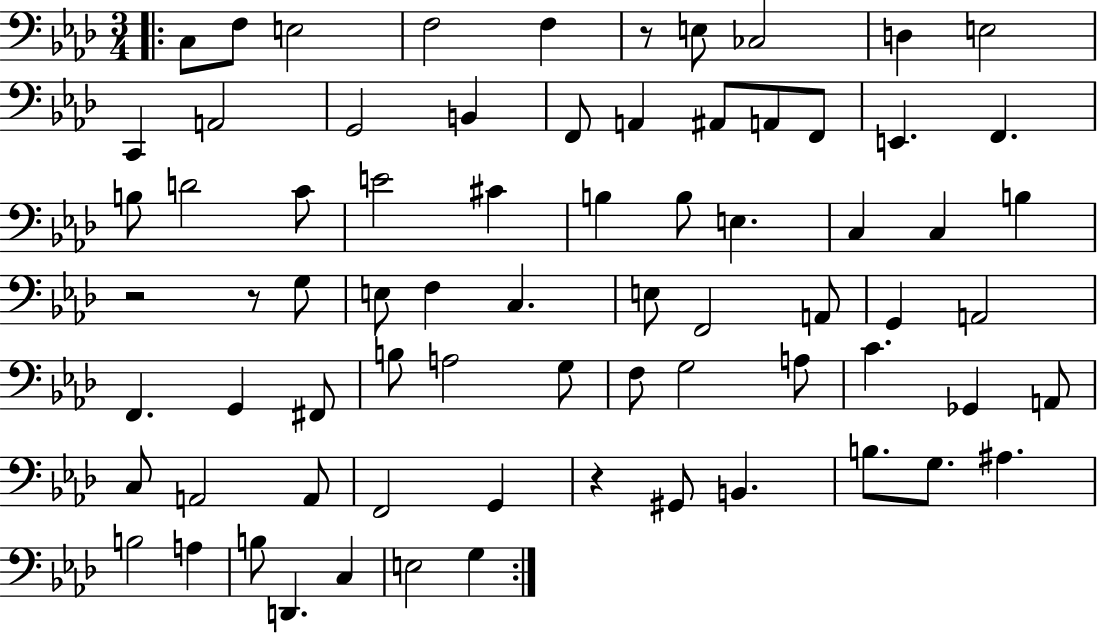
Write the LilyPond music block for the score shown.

{
  \clef bass
  \numericTimeSignature
  \time 3/4
  \key aes \major
  \repeat volta 2 { \bar ".|:" c8 f8 e2 | f2 f4 | r8 e8 ces2 | d4 e2 | \break c,4 a,2 | g,2 b,4 | f,8 a,4 ais,8 a,8 f,8 | e,4. f,4. | \break b8 d'2 c'8 | e'2 cis'4 | b4 b8 e4. | c4 c4 b4 | \break r2 r8 g8 | e8 f4 c4. | e8 f,2 a,8 | g,4 a,2 | \break f,4. g,4 fis,8 | b8 a2 g8 | f8 g2 a8 | c'4. ges,4 a,8 | \break c8 a,2 a,8 | f,2 g,4 | r4 gis,8 b,4. | b8. g8. ais4. | \break b2 a4 | b8 d,4. c4 | e2 g4 | }
}